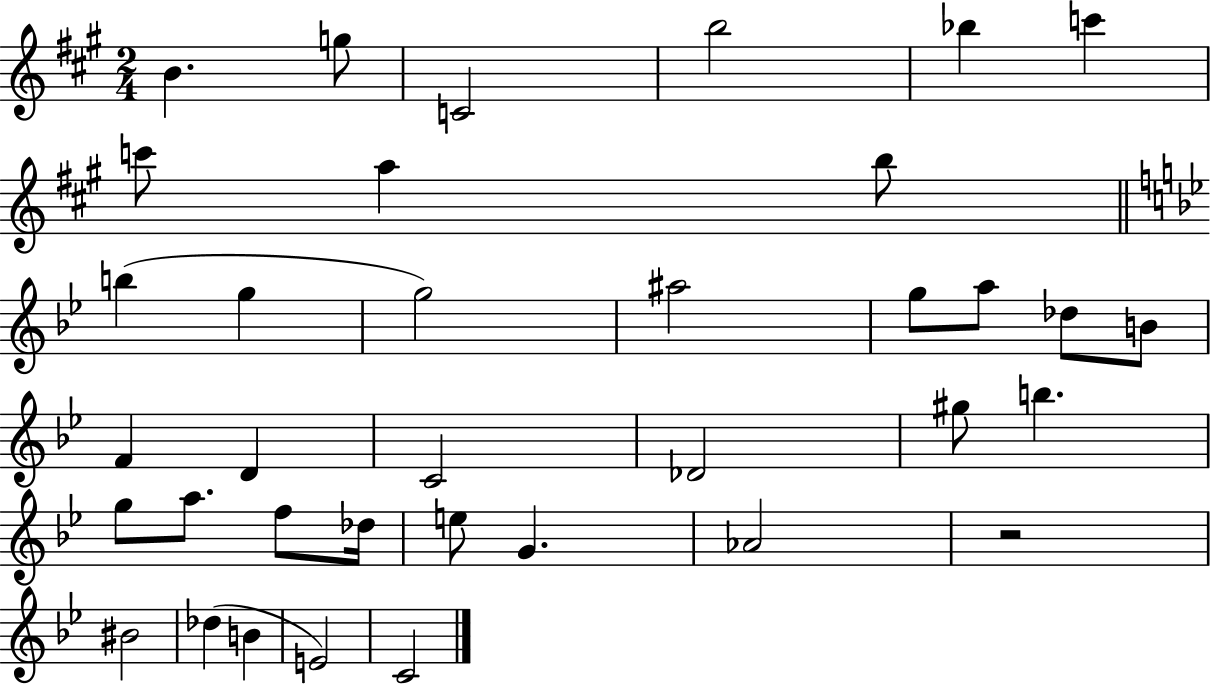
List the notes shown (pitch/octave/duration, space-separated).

B4/q. G5/e C4/h B5/h Bb5/q C6/q C6/e A5/q B5/e B5/q G5/q G5/h A#5/h G5/e A5/e Db5/e B4/e F4/q D4/q C4/h Db4/h G#5/e B5/q. G5/e A5/e. F5/e Db5/s E5/e G4/q. Ab4/h R/h B#4/h Db5/q B4/q E4/h C4/h